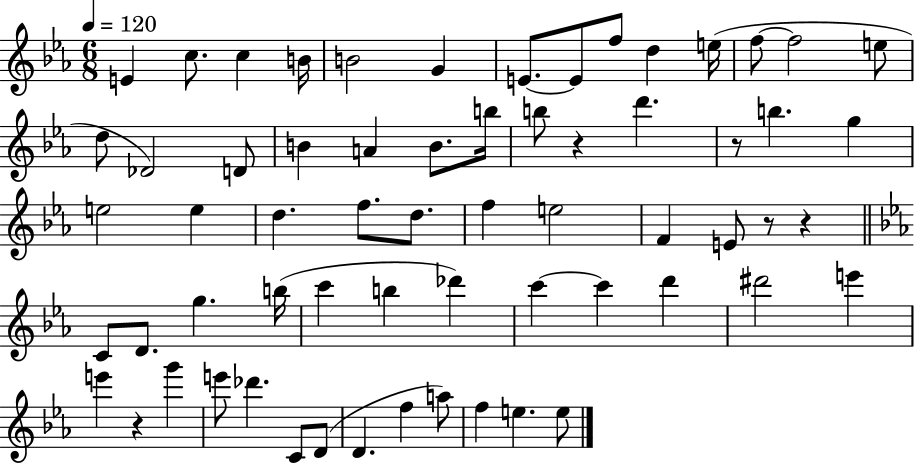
X:1
T:
M:6/8
L:1/8
Q:1/4=120
K:Eb
=E2 c3/2 c2 =B/2 | =B4 G2 | =E3/2- =E f d2 (=e/2 | f- f4 =e |
d _D4) =D | =B2 =A2 =B3/2 =b/2 | =b z2 d'3 | z =b3 g2 |
=e4 =e2 | d3 f3/2 d3/2 | f2 =e4 | F2 =E z z2 ||
K:Cm
C D3/2 g3 (=b/2 | c'2 =b2 _d'2) | c'2- c'2 d'2 | ^d'4 =e'2 |
=e'2 z2 g'2 | =e' _d'3 C (=D | D3 f2 =a) | f2 =e3 =e |]